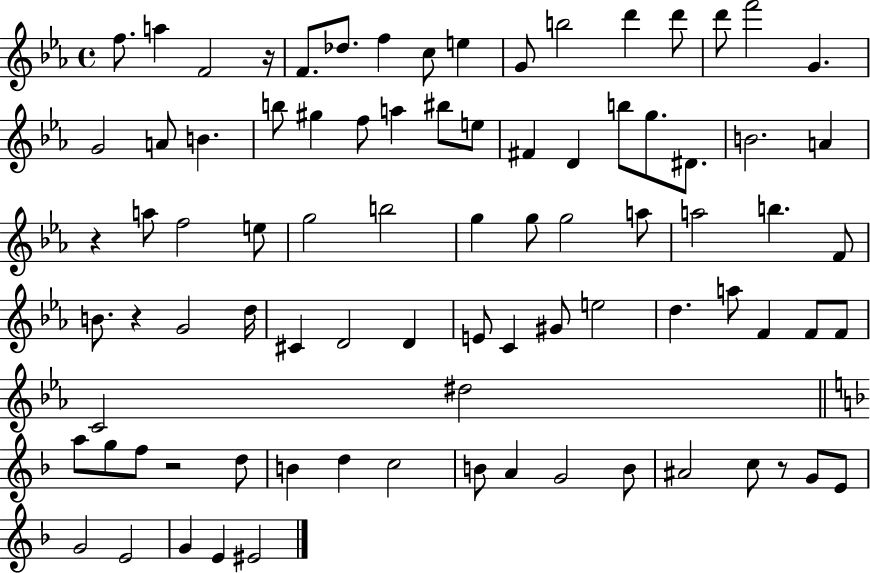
{
  \clef treble
  \time 4/4
  \defaultTimeSignature
  \key ees \major
  f''8. a''4 f'2 r16 | f'8. des''8. f''4 c''8 e''4 | g'8 b''2 d'''4 d'''8 | d'''8 f'''2 g'4. | \break g'2 a'8 b'4. | b''8 gis''4 f''8 a''4 bis''8 e''8 | fis'4 d'4 b''8 g''8. dis'8. | b'2. a'4 | \break r4 a''8 f''2 e''8 | g''2 b''2 | g''4 g''8 g''2 a''8 | a''2 b''4. f'8 | \break b'8. r4 g'2 d''16 | cis'4 d'2 d'4 | e'8 c'4 gis'8 e''2 | d''4. a''8 f'4 f'8 f'8 | \break c'2 dis''2 | \bar "||" \break \key d \minor a''8 g''8 f''8 r2 d''8 | b'4 d''4 c''2 | b'8 a'4 g'2 b'8 | ais'2 c''8 r8 g'8 e'8 | \break g'2 e'2 | g'4 e'4 eis'2 | \bar "|."
}